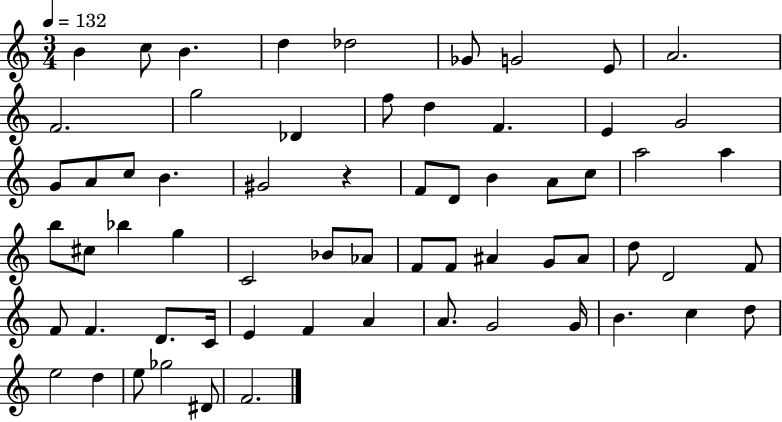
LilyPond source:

{
  \clef treble
  \numericTimeSignature
  \time 3/4
  \key c \major
  \tempo 4 = 132
  b'4 c''8 b'4. | d''4 des''2 | ges'8 g'2 e'8 | a'2. | \break f'2. | g''2 des'4 | f''8 d''4 f'4. | e'4 g'2 | \break g'8 a'8 c''8 b'4. | gis'2 r4 | f'8 d'8 b'4 a'8 c''8 | a''2 a''4 | \break b''8 cis''8 bes''4 g''4 | c'2 bes'8 aes'8 | f'8 f'8 ais'4 g'8 ais'8 | d''8 d'2 f'8 | \break f'8 f'4. d'8. c'16 | e'4 f'4 a'4 | a'8. g'2 g'16 | b'4. c''4 d''8 | \break e''2 d''4 | e''8 ges''2 dis'8 | f'2. | \bar "|."
}